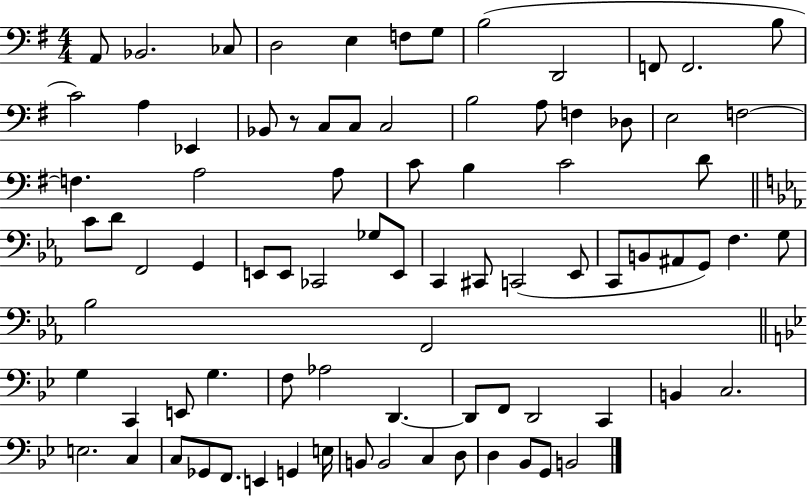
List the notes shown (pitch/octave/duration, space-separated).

A2/e Bb2/h. Cb3/e D3/h E3/q F3/e G3/e B3/h D2/h F2/e F2/h. B3/e C4/h A3/q Eb2/q Bb2/e R/e C3/e C3/e C3/h B3/h A3/e F3/q Db3/e E3/h F3/h F3/q. A3/h A3/e C4/e B3/q C4/h D4/e C4/e D4/e F2/h G2/q E2/e E2/e Cb2/h Gb3/e E2/e C2/q C#2/e C2/h Eb2/e C2/e B2/e A#2/e G2/e F3/q. G3/e Bb3/h F2/h G3/q C2/q E2/e G3/q. F3/e Ab3/h D2/q. D2/e F2/e D2/h C2/q B2/q C3/h. E3/h. C3/q C3/e Gb2/e F2/e. E2/q G2/q E3/s B2/e B2/h C3/q D3/e D3/q Bb2/e G2/e B2/h